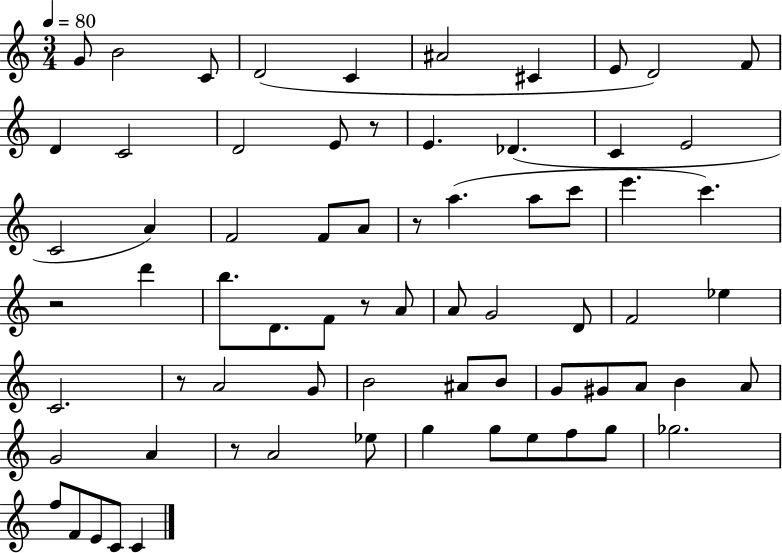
G4/e B4/h C4/e D4/h C4/q A#4/h C#4/q E4/e D4/h F4/e D4/q C4/h D4/h E4/e R/e E4/q. Db4/q. C4/q E4/h C4/h A4/q F4/h F4/e A4/e R/e A5/q. A5/e C6/e E6/q. C6/q. R/h D6/q B5/e. D4/e. F4/e R/e A4/e A4/e G4/h D4/e F4/h Eb5/q C4/h. R/e A4/h G4/e B4/h A#4/e B4/e G4/e G#4/e A4/e B4/q A4/e G4/h A4/q R/e A4/h Eb5/e G5/q G5/e E5/e F5/e G5/e Gb5/h. F5/e F4/e E4/e C4/e C4/q